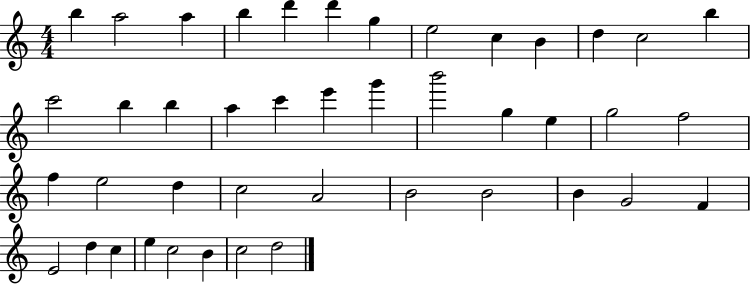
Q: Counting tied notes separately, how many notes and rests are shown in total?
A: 43